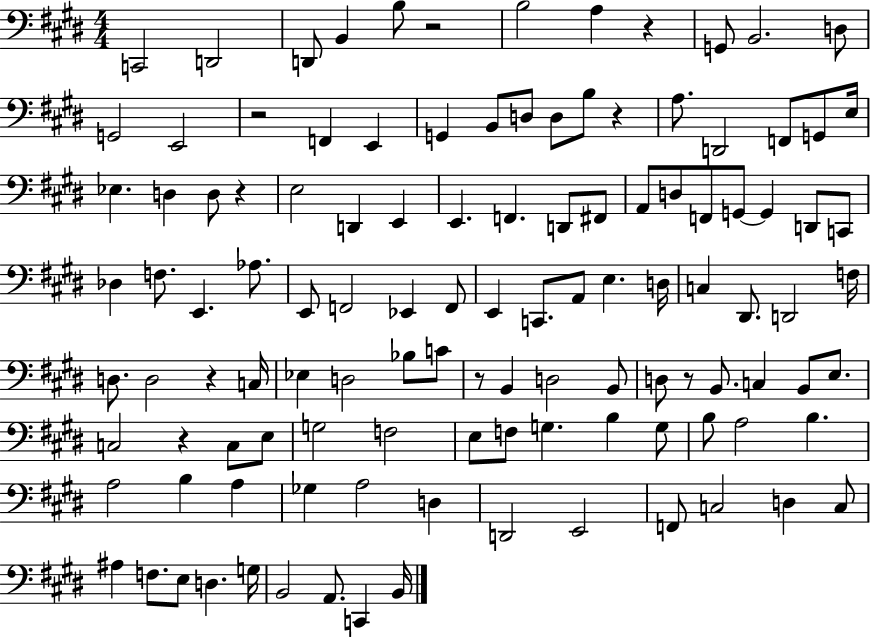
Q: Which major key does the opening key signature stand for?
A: E major